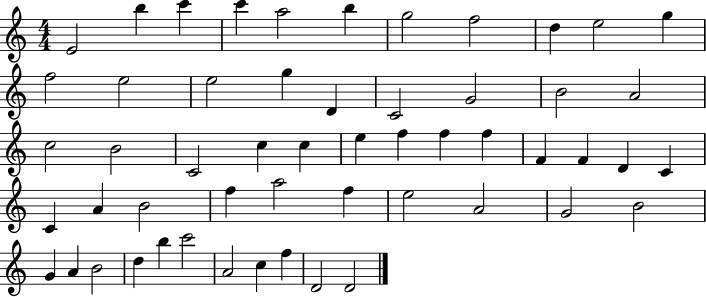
X:1
T:
M:4/4
L:1/8
K:C
E4 b2 c'2 | c'2 a4 b2 | g4 f4 | d2 e4 g2 |
f4 e4 | e4 g2 D2 | C4 G4 | B4 A4 |
c4 B4 | C4 c2 c2 | e2 f2 f2 f2 | F2 F2 D2 C2 |
C2 A2 B4 | f2 a4 f2 | e4 A4 | G4 B4 |
G2 A2 B4 | d2 b2 c'4 | A4 c2 f2 | D4 D4 |]